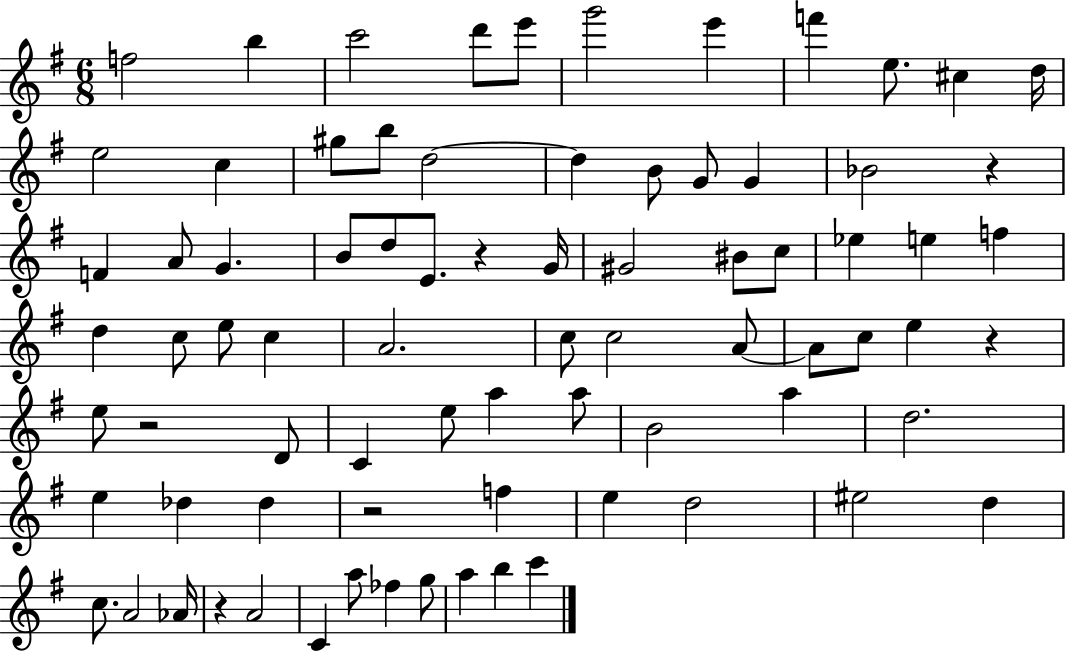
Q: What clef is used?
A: treble